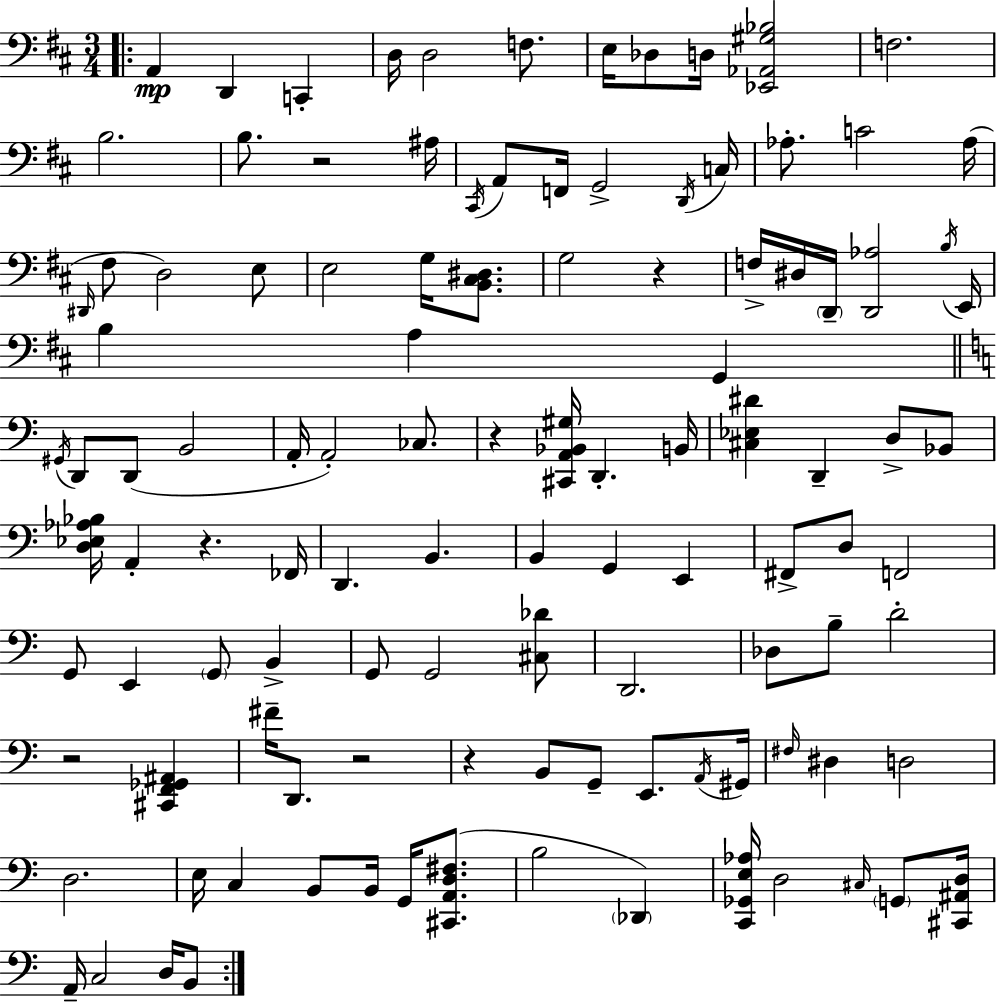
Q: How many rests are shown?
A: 7